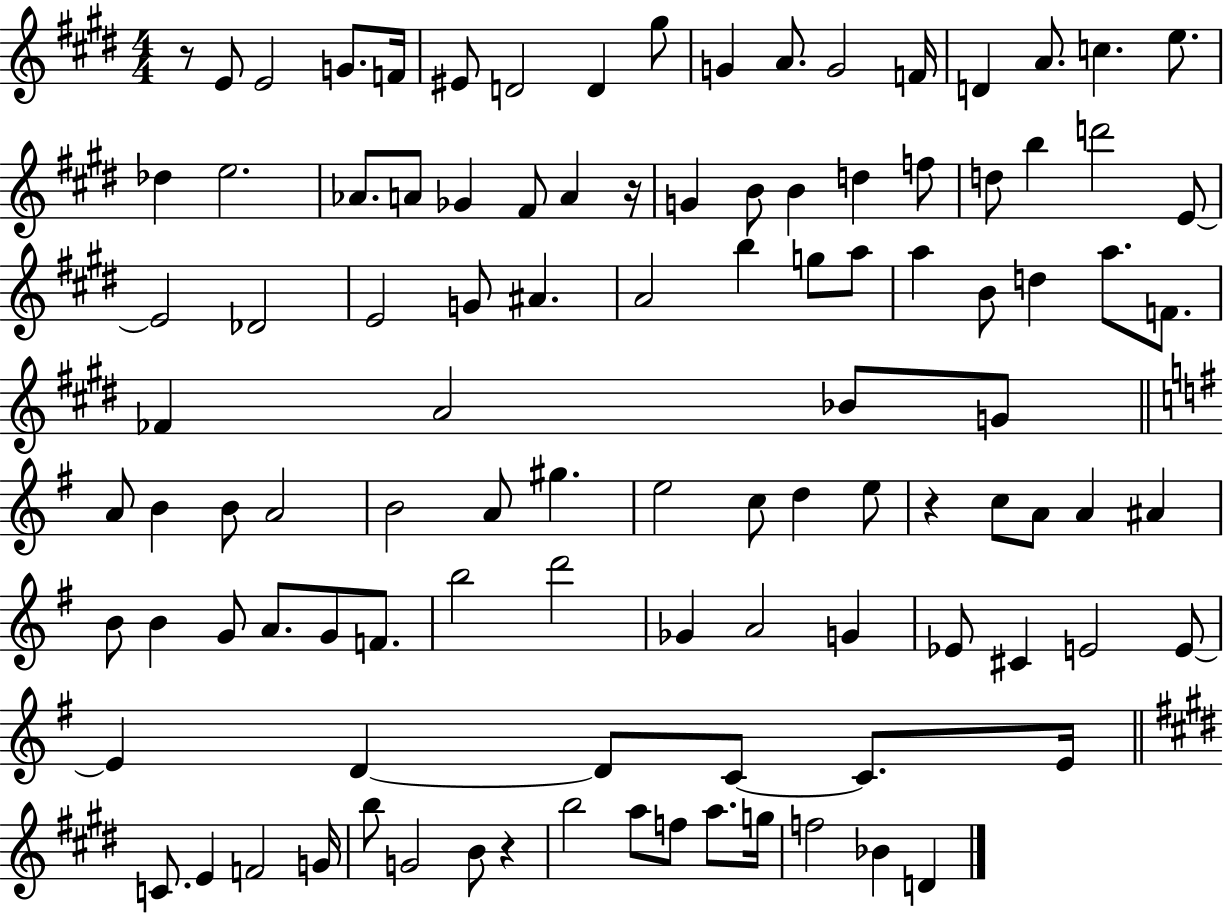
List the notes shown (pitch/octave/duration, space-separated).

R/e E4/e E4/h G4/e. F4/s E#4/e D4/h D4/q G#5/e G4/q A4/e. G4/h F4/s D4/q A4/e. C5/q. E5/e. Db5/q E5/h. Ab4/e. A4/e Gb4/q F#4/e A4/q R/s G4/q B4/e B4/q D5/q F5/e D5/e B5/q D6/h E4/e E4/h Db4/h E4/h G4/e A#4/q. A4/h B5/q G5/e A5/e A5/q B4/e D5/q A5/e. F4/e. Fb4/q A4/h Bb4/e G4/e A4/e B4/q B4/e A4/h B4/h A4/e G#5/q. E5/h C5/e D5/q E5/e R/q C5/e A4/e A4/q A#4/q B4/e B4/q G4/e A4/e. G4/e F4/e. B5/h D6/h Gb4/q A4/h G4/q Eb4/e C#4/q E4/h E4/e E4/q D4/q D4/e C4/e C4/e. E4/s C4/e. E4/q F4/h G4/s B5/e G4/h B4/e R/q B5/h A5/e F5/e A5/e. G5/s F5/h Bb4/q D4/q